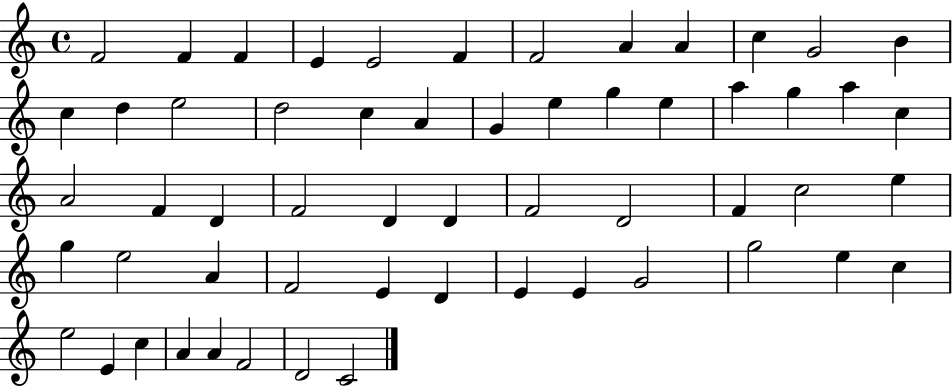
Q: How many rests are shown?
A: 0